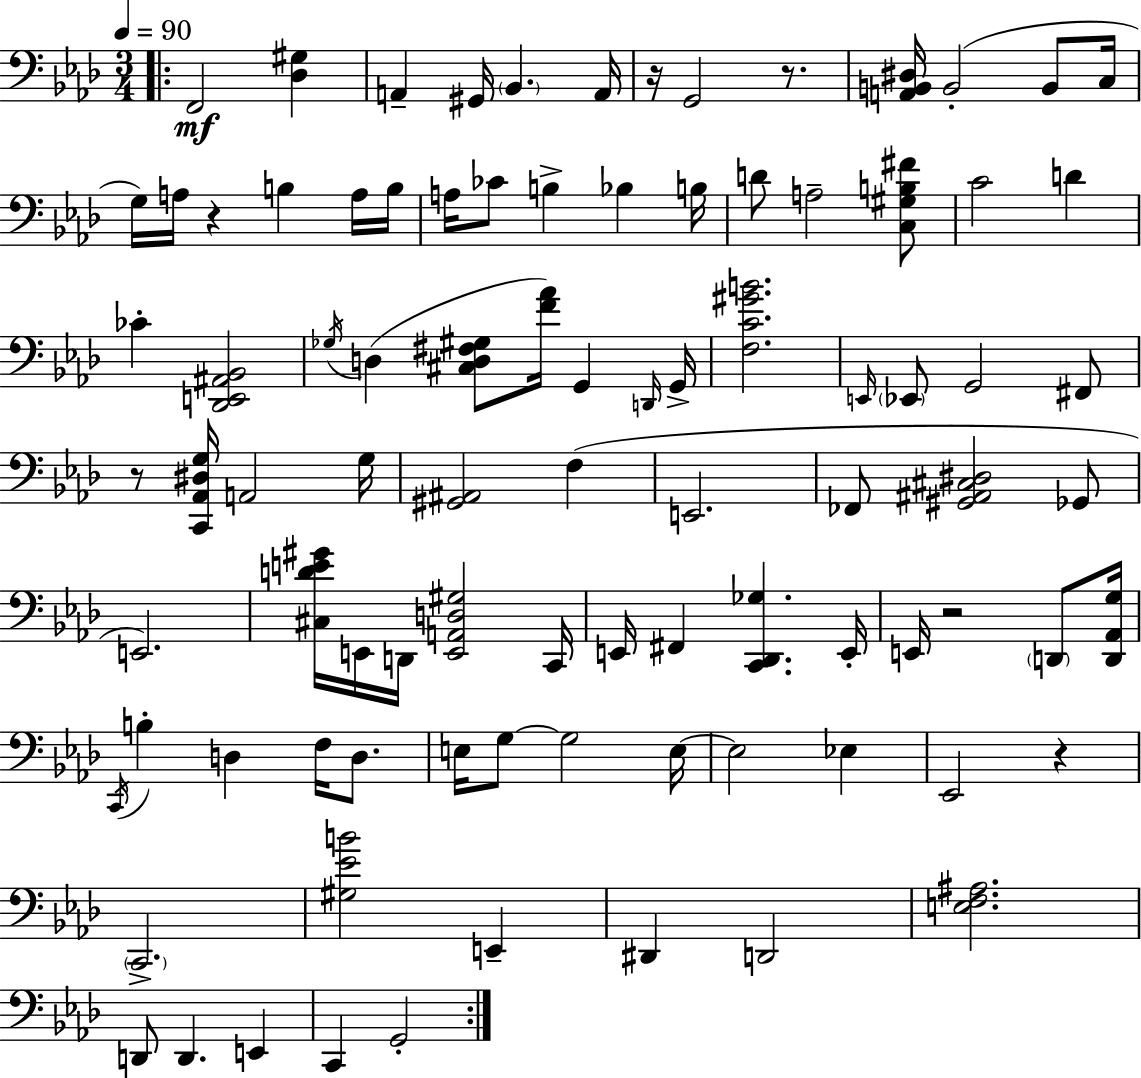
{
  \clef bass
  \numericTimeSignature
  \time 3/4
  \key f \minor
  \tempo 4 = 90
  \repeat volta 2 { \bar ".|:" f,2\mf <des gis>4 | a,4-- gis,16 \parenthesize bes,4. a,16 | r16 g,2 r8. | <a, b, dis>16 b,2-.( b,8 c16 | \break g16) a16 r4 b4 a16 b16 | a16 ces'8 b4-> bes4 b16 | d'8 a2-- <c gis b fis'>8 | c'2 d'4 | \break ces'4-. <des, e, ais, bes,>2 | \acciaccatura { ges16 } d4( <cis d fis gis>8 <f' aes'>16) g,4 \grace { d,16 } g,16-> | <f c' gis' b'>2. | \grace { e,16 } \parenthesize ees,8 g,2 fis,8 | \break r8 <c, aes, dis g>16 a,2 g16 | <gis, ais,>2 f4( | e,2. | fes,8 <gis, ais, cis dis>2 ges,8 | \break e,2.) | <cis d' e' gis'>16 e,16 d,16 <e, a, d gis>2 c,16 | e,16 fis,4 <c, des, ges>4. e,16-. | e,16 r2 \parenthesize d,8 <d, aes, g>16 | \break \acciaccatura { c,16 } b4-. d4 f16 d8. | e16 g8~ g2 e16~ | e2 ees4 | ees,2 r4 | \break \parenthesize c,2.-> | <gis ees' b'>2 e,4-- | dis,4 d,2 | <e f ais>2. | \break d,8 d,4. e,4 | c,4 g,2-. | }
}